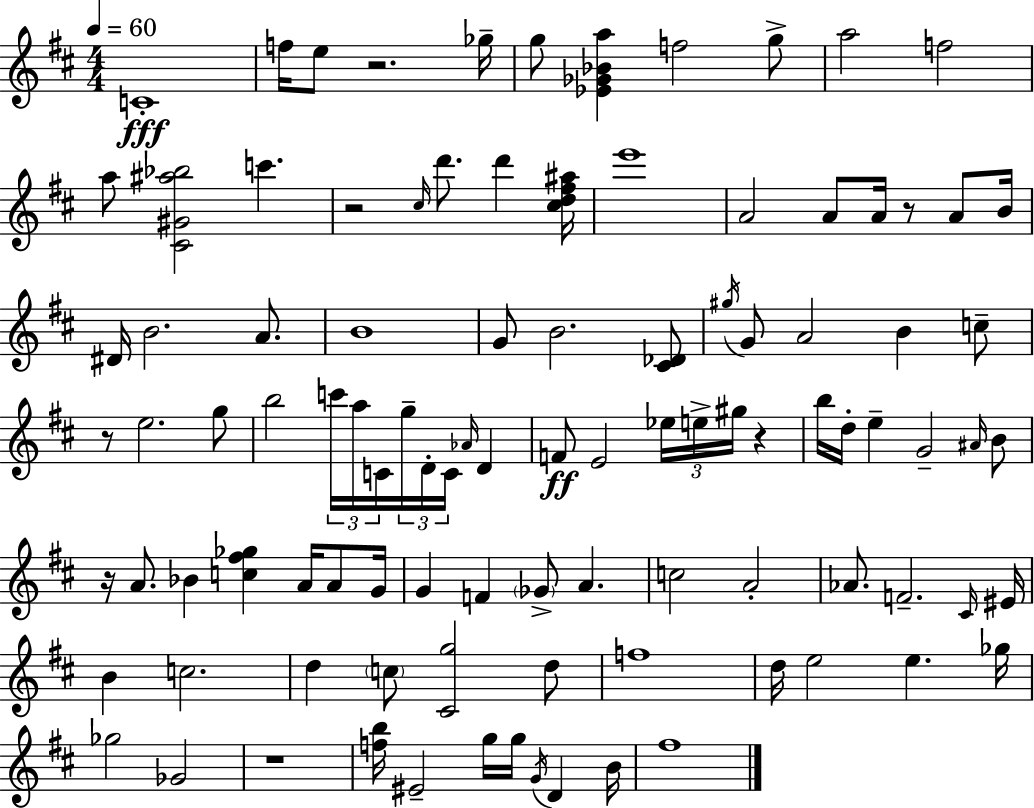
C4/w F5/s E5/e R/h. Gb5/s G5/e [Eb4,Gb4,Bb4,A5]/q F5/h G5/e A5/h F5/h A5/e [C#4,G#4,A#5,Bb5]/h C6/q. R/h {C#5/s} D6/e. D6/q [C#5,D5,F#5,A#5]/s E6/w A4/h A4/e A4/s R/e A4/e B4/s D#4/s B4/h. A4/e. B4/w G4/e B4/h. [C#4,Db4]/e {G#5/s} G4/e A4/h B4/q C5/e R/e E5/h. G5/e B5/h 3(C6/s A5/s C4/s) 3(G5/s D4/s C4/s) {Ab4/s} D4/q F4/e E4/h 3(Eb5/s E5/s G#5/s) R/q B5/s D5/s E5/q G4/h {A#4/s} B4/e R/s A4/e. Bb4/q [C5,F#5,Gb5]/q A4/s A4/e G4/s G4/q F4/q Gb4/e A4/q. C5/h A4/h Ab4/e. F4/h. {C#4/s} E#4/s B4/q C5/h. D5/q C5/e [C#4,G5]/h D5/e F5/w D5/s E5/h E5/q. Gb5/s Gb5/h Gb4/h R/w [F5,B5]/s E#4/h G5/s G5/s {G4/s} D4/q B4/s F#5/w